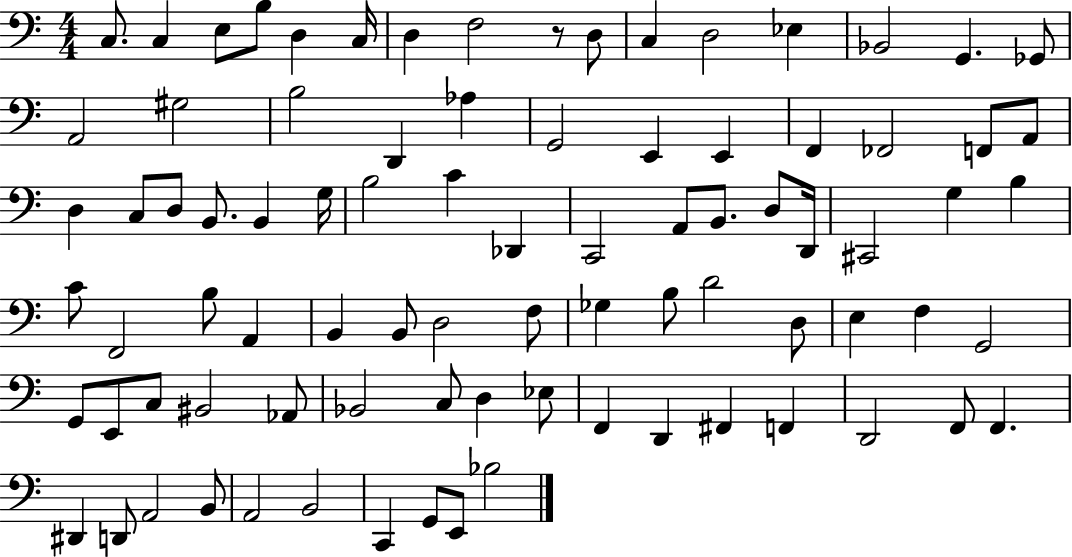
{
  \clef bass
  \numericTimeSignature
  \time 4/4
  \key c \major
  c8. c4 e8 b8 d4 c16 | d4 f2 r8 d8 | c4 d2 ees4 | bes,2 g,4. ges,8 | \break a,2 gis2 | b2 d,4 aes4 | g,2 e,4 e,4 | f,4 fes,2 f,8 a,8 | \break d4 c8 d8 b,8. b,4 g16 | b2 c'4 des,4 | c,2 a,8 b,8. d8 d,16 | cis,2 g4 b4 | \break c'8 f,2 b8 a,4 | b,4 b,8 d2 f8 | ges4 b8 d'2 d8 | e4 f4 g,2 | \break g,8 e,8 c8 bis,2 aes,8 | bes,2 c8 d4 ees8 | f,4 d,4 fis,4 f,4 | d,2 f,8 f,4. | \break dis,4 d,8 a,2 b,8 | a,2 b,2 | c,4 g,8 e,8 bes2 | \bar "|."
}